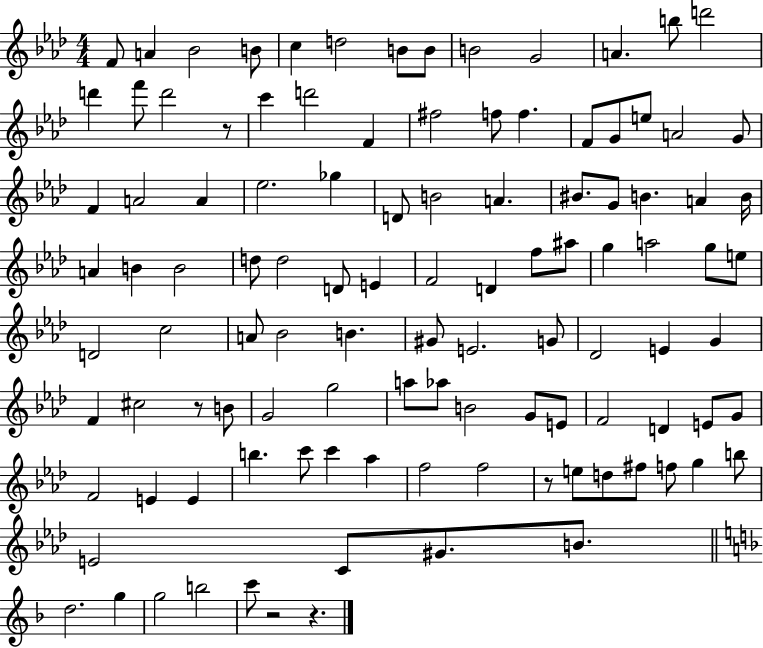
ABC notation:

X:1
T:
M:4/4
L:1/8
K:Ab
F =A2 B4 =B | c2 =d4 =B =B | =B4 G4 | =A3 =b =d'4 |
=d'2 f' =d'4 z | c'2 =d'4 F2 | ^f4 =f =f3 | F G =e =A4 G |
F2 =A4 =A2 | e6 _g2 | =D =B4 =A3 | ^B3/2 G =B3 =A2 =B/2 |
=A2 =B2 =B4 | =d =d4 =D =E2 | F4 =D2 f ^a | g2 =a4 g =e |
=D4 c4 | =A B4 =B3 | ^G =E6 =G | D4 =E2 G2 |
F2 ^c4 z =B | G4 g4 | =a _a =B4 G =E | F4 =D2 =E G |
F4 =E2 =E2 | =b3 c' c'2 a2 | f4 f4 | z =e =d ^f =f g2 =b |
=E4 C ^G3/2 =B3/2 ||
K:F
d6 g2 | g4 =b4 | c' z4 z3 |]